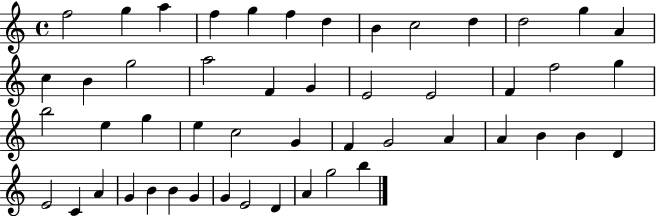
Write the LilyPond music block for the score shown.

{
  \clef treble
  \time 4/4
  \defaultTimeSignature
  \key c \major
  f''2 g''4 a''4 | f''4 g''4 f''4 d''4 | b'4 c''2 d''4 | d''2 g''4 a'4 | \break c''4 b'4 g''2 | a''2 f'4 g'4 | e'2 e'2 | f'4 f''2 g''4 | \break b''2 e''4 g''4 | e''4 c''2 g'4 | f'4 g'2 a'4 | a'4 b'4 b'4 d'4 | \break e'2 c'4 a'4 | g'4 b'4 b'4 g'4 | g'4 e'2 d'4 | a'4 g''2 b''4 | \break \bar "|."
}